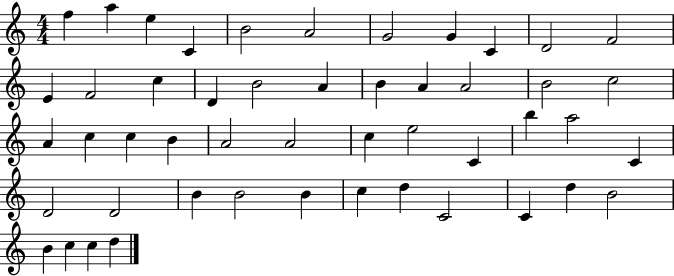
F5/q A5/q E5/q C4/q B4/h A4/h G4/h G4/q C4/q D4/h F4/h E4/q F4/h C5/q D4/q B4/h A4/q B4/q A4/q A4/h B4/h C5/h A4/q C5/q C5/q B4/q A4/h A4/h C5/q E5/h C4/q B5/q A5/h C4/q D4/h D4/h B4/q B4/h B4/q C5/q D5/q C4/h C4/q D5/q B4/h B4/q C5/q C5/q D5/q